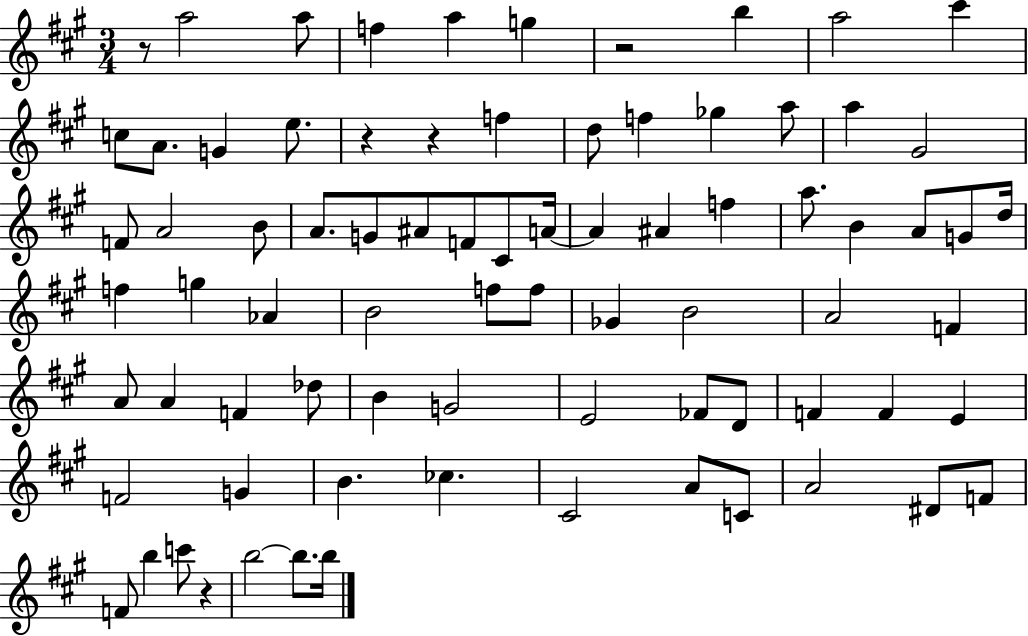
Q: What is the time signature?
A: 3/4